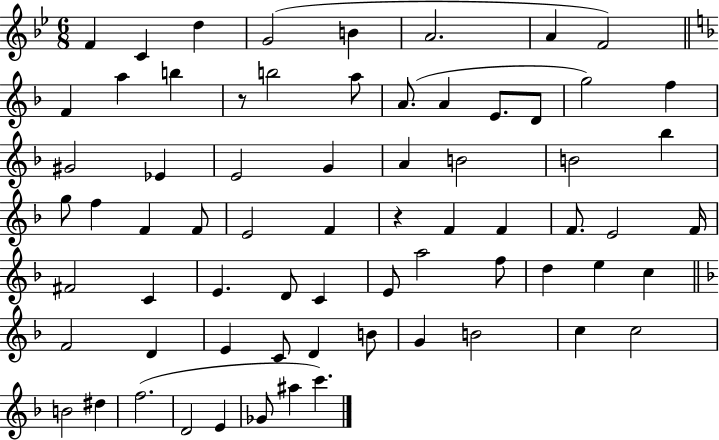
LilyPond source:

{
  \clef treble
  \numericTimeSignature
  \time 6/8
  \key bes \major
  f'4 c'4 d''4 | g'2( b'4 | a'2. | a'4 f'2) | \break \bar "||" \break \key f \major f'4 a''4 b''4 | r8 b''2 a''8 | a'8.( a'4 e'8. d'8 | g''2) f''4 | \break gis'2 ees'4 | e'2 g'4 | a'4 b'2 | b'2 bes''4 | \break g''8 f''4 f'4 f'8 | e'2 f'4 | r4 f'4 f'4 | f'8. e'2 f'16 | \break fis'2 c'4 | e'4. d'8 c'4 | e'8 a''2 f''8 | d''4 e''4 c''4 | \break \bar "||" \break \key d \minor f'2 d'4 | e'4 c'8 d'4 b'8 | g'4 b'2 | c''4 c''2 | \break b'2 dis''4 | f''2.( | d'2 e'4 | ges'8 ais''4 c'''4.) | \break \bar "|."
}